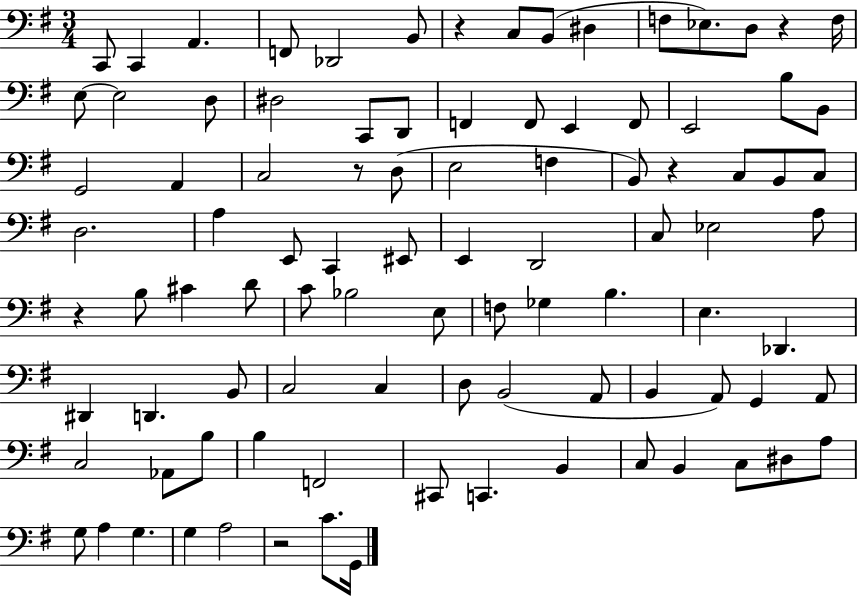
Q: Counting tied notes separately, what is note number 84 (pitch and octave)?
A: A3